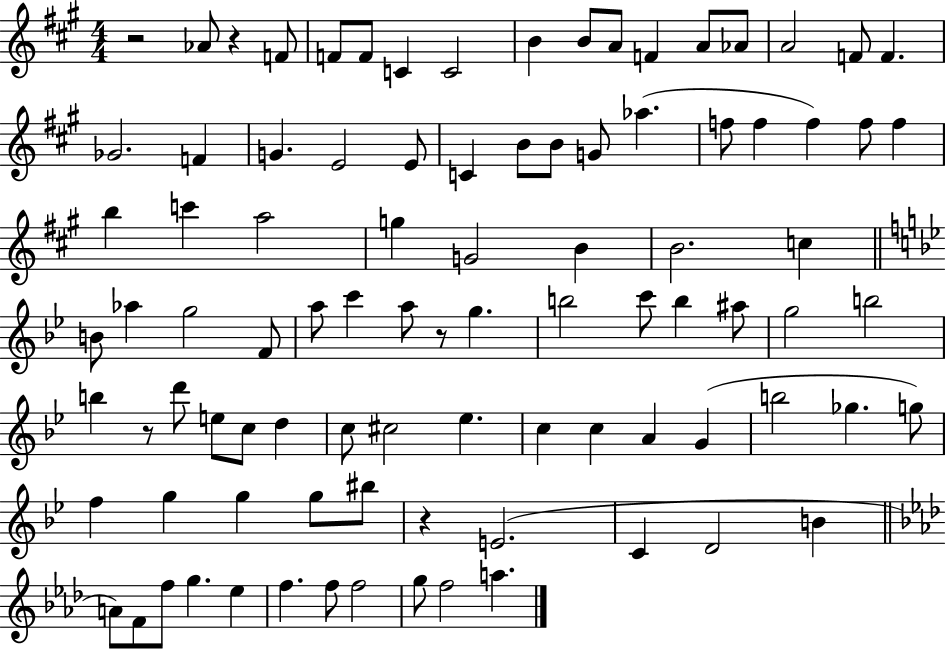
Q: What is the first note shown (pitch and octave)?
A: Ab4